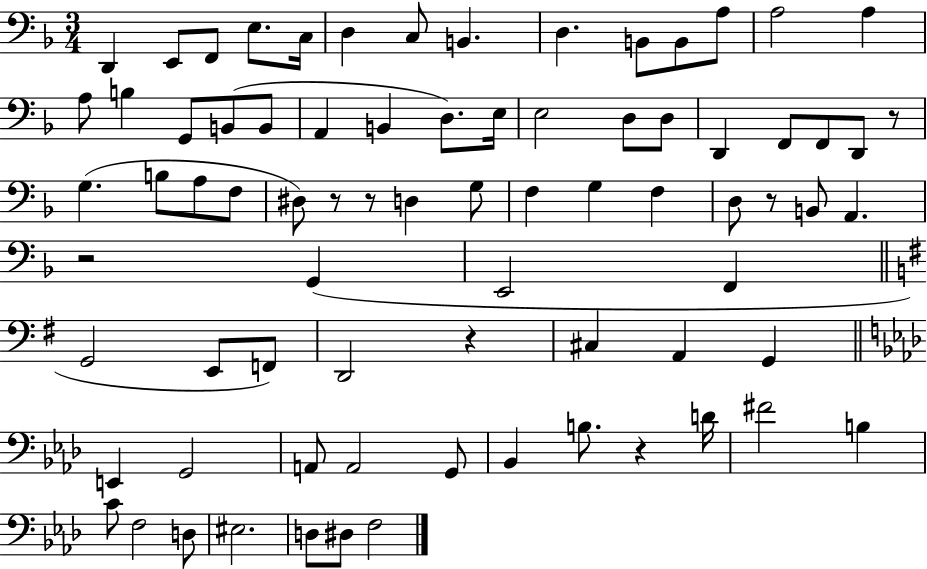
X:1
T:
M:3/4
L:1/8
K:F clef=bass
D,,2 E,, F,, E,3/2 C,/2 | D,2 C, =B,,3 | D,3 =B,, =B,, A, | A,4 A,2 |
A, =B,2 G,, (=B,, =B,, | A,,2 =B,,2 D,3/2) E,/2 | E,4 D, D, | D,,2 F,, F,, D,, z |
(G,3 =B, A, F, | ^D,) z z =D,2 G, | F,2 G,2 F,2 | D, z =B,, A,,3 |
z4 (G,,2 | E,,4 F,,2 ||
K:G clef=bass
G,,4 E,, =F,,) | D,,4 z2 | ^C,2 A,,2 G,,2 ||
K:Ab clef=bass
=E,,2 G,,4 | =A,, =A,,4 G,, | B,,2 =B,3/2 z2 =D/2 | ^F4 =B,2 |
C F,4 =D, | ^E,6 | =D, ^D, F,4 |]